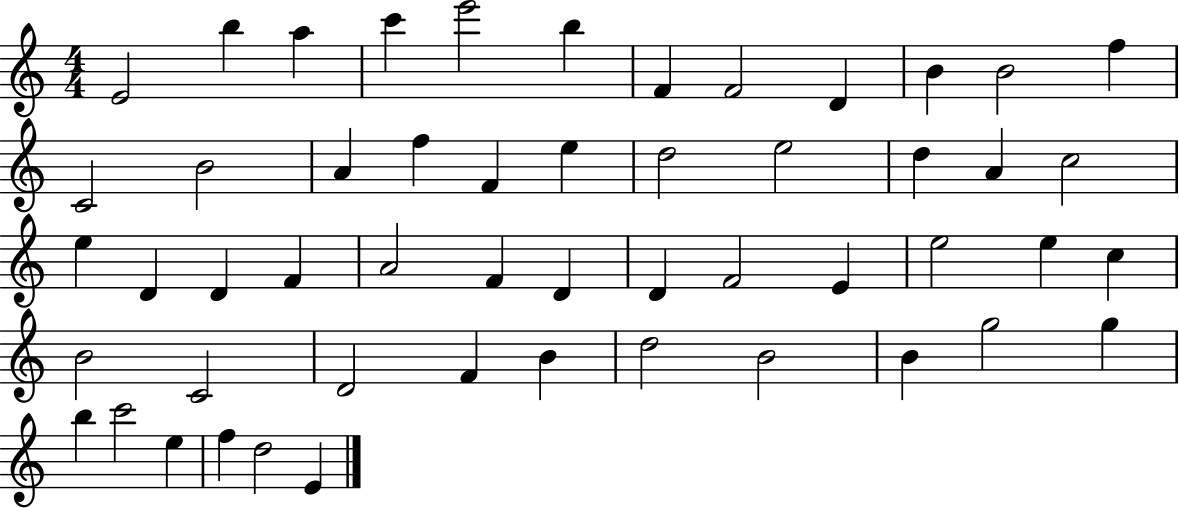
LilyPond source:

{
  \clef treble
  \numericTimeSignature
  \time 4/4
  \key c \major
  e'2 b''4 a''4 | c'''4 e'''2 b''4 | f'4 f'2 d'4 | b'4 b'2 f''4 | \break c'2 b'2 | a'4 f''4 f'4 e''4 | d''2 e''2 | d''4 a'4 c''2 | \break e''4 d'4 d'4 f'4 | a'2 f'4 d'4 | d'4 f'2 e'4 | e''2 e''4 c''4 | \break b'2 c'2 | d'2 f'4 b'4 | d''2 b'2 | b'4 g''2 g''4 | \break b''4 c'''2 e''4 | f''4 d''2 e'4 | \bar "|."
}